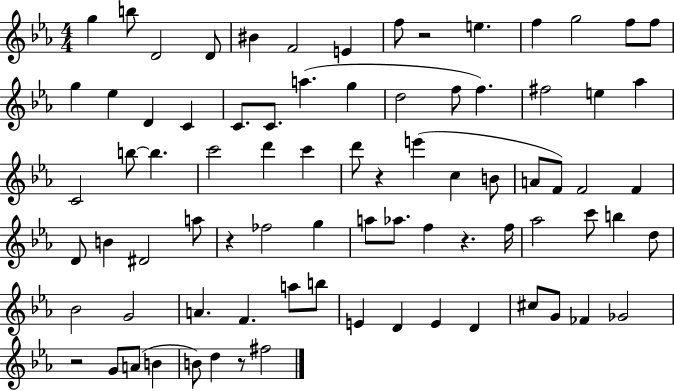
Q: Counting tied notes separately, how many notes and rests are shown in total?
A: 81